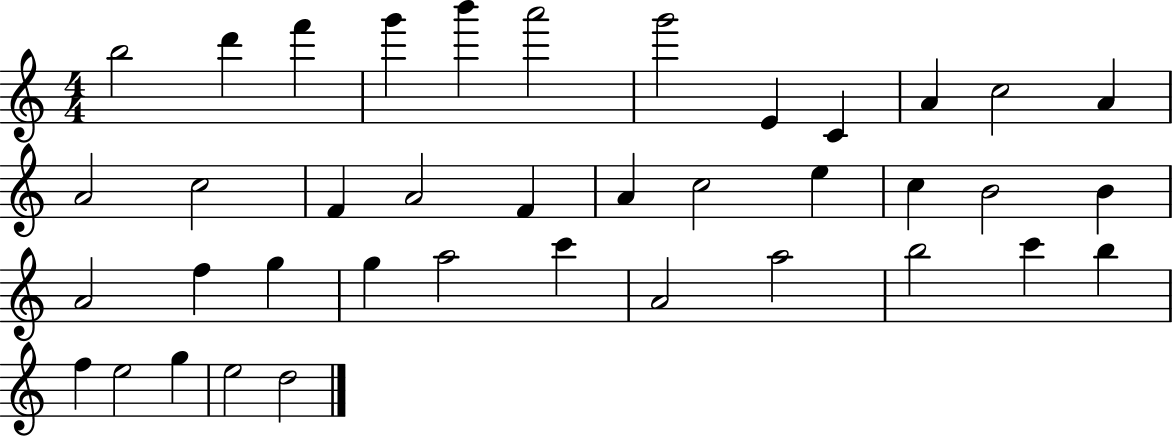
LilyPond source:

{
  \clef treble
  \numericTimeSignature
  \time 4/4
  \key c \major
  b''2 d'''4 f'''4 | g'''4 b'''4 a'''2 | g'''2 e'4 c'4 | a'4 c''2 a'4 | \break a'2 c''2 | f'4 a'2 f'4 | a'4 c''2 e''4 | c''4 b'2 b'4 | \break a'2 f''4 g''4 | g''4 a''2 c'''4 | a'2 a''2 | b''2 c'''4 b''4 | \break f''4 e''2 g''4 | e''2 d''2 | \bar "|."
}